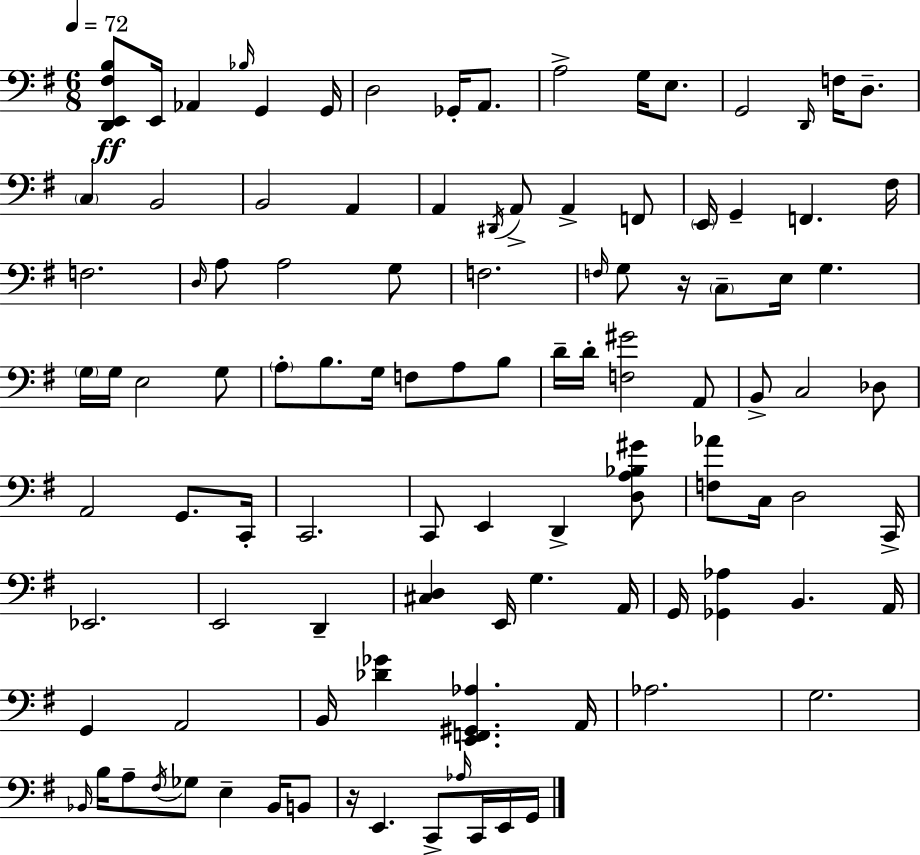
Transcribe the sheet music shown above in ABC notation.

X:1
T:
M:6/8
L:1/8
Q:1/4=72
K:Em clef=bass
!ff![D,,E,,F,B,] E,,/2 _A,,2 {_B,/2} G,,2 G,,/2 | D,4 ._G,,/2 A,,3/2 | !accent!A,4 G,/2 E,3/2 | G,,4 {D,,/2} =F,/2 !tenuto!D,3/2 |
C,2 B,,4 | B,,4 A,,2 | A,,2 {/^D,,/2} !accent!A,, !accent!A,,2 =F,, | E,,/2 !tenuto!G,,2 =F,,3 ^F,/2 |
=F,6 | {D,/2} A, A,4 G, | =F,6 | {=F,/2} G, z/2 !tenuto!C, E,/2 G,3 |
G,/2 G,/2 E,4 G, | .A, B,3/2 G,/2 =F, A, B, | !tenuto!D/2 .D/2 [=F,^G]4 A,, | !accent!B,, C,4 _D, |
A,,4 G,,3/2 .C,,/2 | C,,6 | C,, E,,2 !accent!D,,2 [D,A,_B,^G] | [=F,_A] C,/2 D,4 !accent!C,,/2 |
_E,,6 | E,,4 !tenuto!D,,2 | [^C,D,]2 E,,/2 G,3 A,,/2 | G,,/2 [_G,,_A,]2 B,,3 =A,,/2 |
G,,2 A,,4 | B,,/2 [_D_G]2 [E,,=F,,^G,,_A,]3 =A,,/2 | _A,6 | G,6 |
{_B,,/2} =B,/2 !tenuto!A, {/F,/2} _G, !tenuto!E,2 _B,,/2 =B,, | z/2 E,,3 !accent!C,, {_A,/2} C,,/2 E,,/2 G,,/2 |]